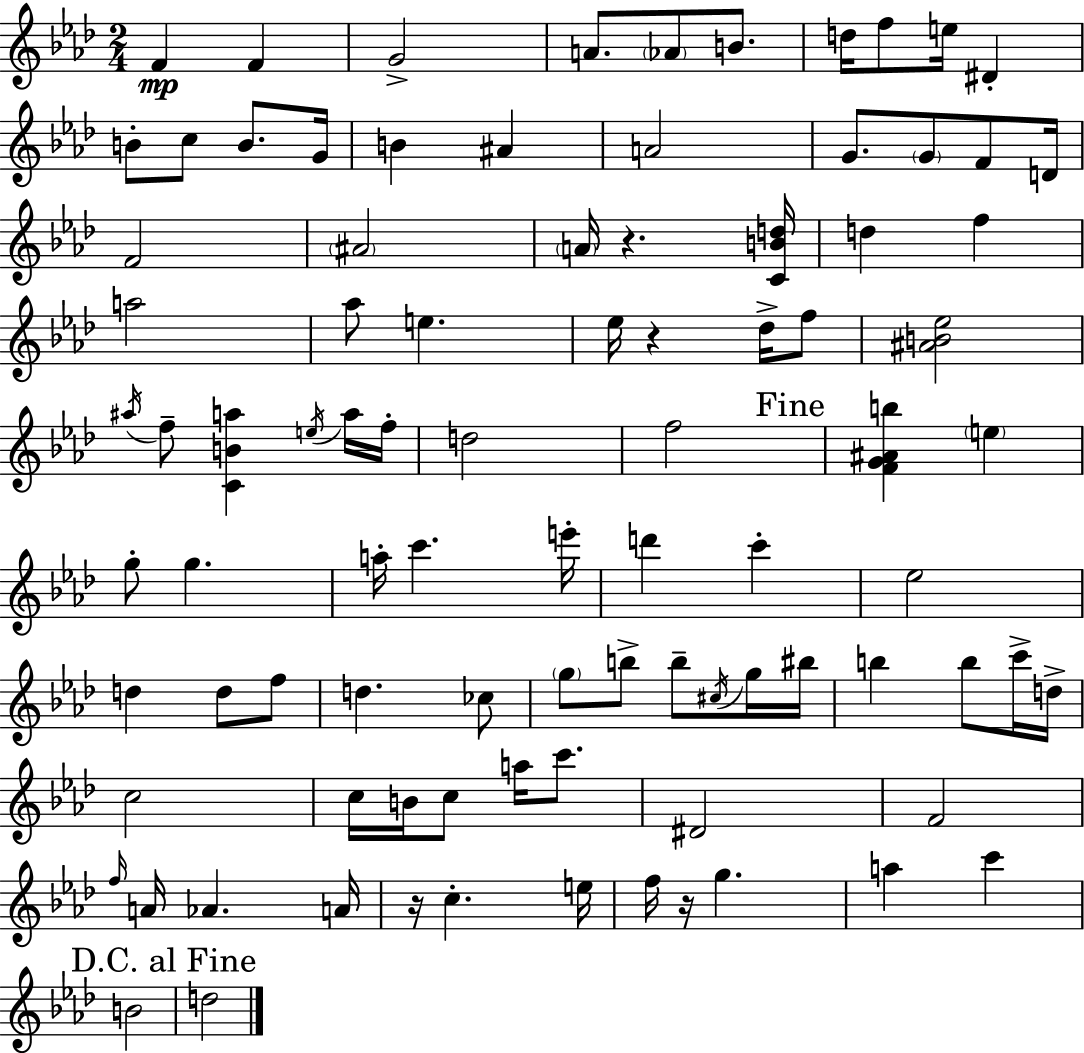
{
  \clef treble
  \numericTimeSignature
  \time 2/4
  \key f \minor
  f'4\mp f'4 | g'2-> | a'8. \parenthesize aes'8 b'8. | d''16 f''8 e''16 dis'4-. | \break b'8-. c''8 b'8. g'16 | b'4 ais'4 | a'2 | g'8. \parenthesize g'8 f'8 d'16 | \break f'2 | \parenthesize ais'2 | \parenthesize a'16 r4. <c' b' d''>16 | d''4 f''4 | \break a''2 | aes''8 e''4. | ees''16 r4 des''16-> f''8 | <ais' b' ees''>2 | \break \acciaccatura { ais''16 } f''8-- <c' b' a''>4 \acciaccatura { e''16 } a''16 f''16-. | d''2 | f''2 | \once \override Score.RehearsalMark.break-visibility = #begin-of-line-invisible \once \override Score.RehearsalMark.self-alignment-X = #RIGHT \mark "Fine" <f' g' ais' b''>4 \parenthesize e''4 | \break g''8-. g''4. | a''16-. c'''4. e'''16-. | d'''4 c'''4-. | ees''2 | \break d''4 d''8 f''8 | d''4. ces''8 | \parenthesize g''8 b''8-> b''8-- \acciaccatura { cis''16 } g''16 bis''16 | b''4 b''8 c'''16-> d''16-> | \break c''2 | c''16 b'16 c''8 a''16 c'''8. | dis'2 | f'2 | \break \grace { f''16 } a'16 aes'4. a'16 | r16 c''4.-. e''16 | f''16 r16 g''4. | a''4 c'''4 | \break b'2 | d''2 | \once \override Score.RehearsalMark.break-visibility = #begin-of-line-invisible \once \override Score.RehearsalMark.self-alignment-X = #RIGHT \mark "D.C. al Fine" \bar "|."
}